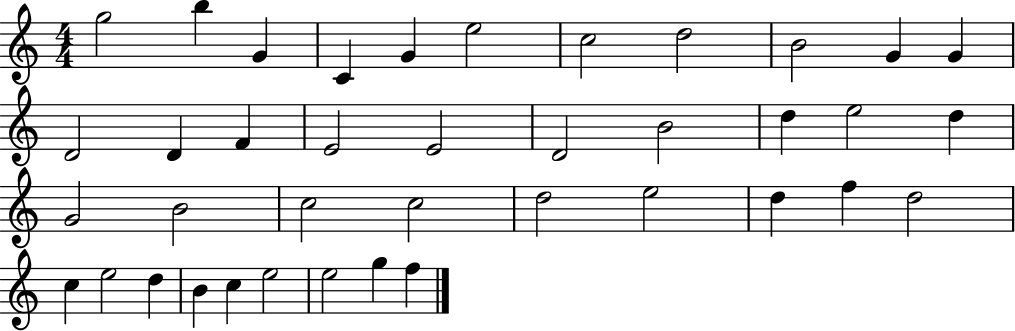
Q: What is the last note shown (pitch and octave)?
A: F5